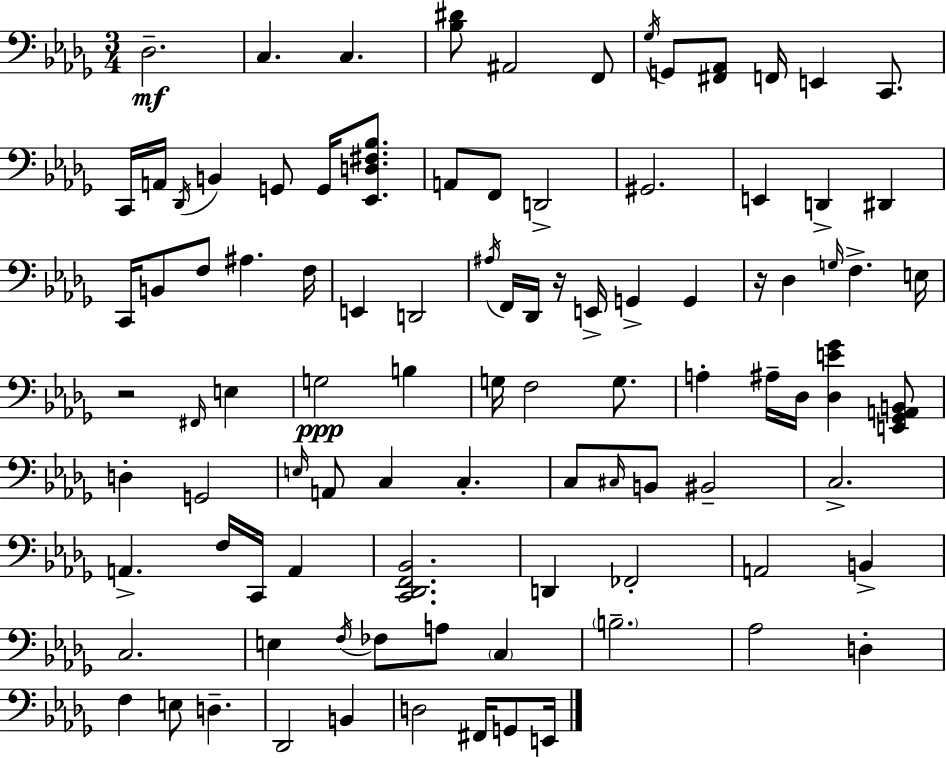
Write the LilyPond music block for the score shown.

{
  \clef bass
  \numericTimeSignature
  \time 3/4
  \key bes \minor
  des2.--\mf | c4. c4. | <bes dis'>8 ais,2 f,8 | \acciaccatura { ges16 } g,8 <fis, aes,>8 f,16 e,4 c,8. | \break c,16 a,16 \acciaccatura { des,16 } b,4 g,8 g,16 <ees, d fis bes>8. | a,8 f,8 d,2-> | gis,2. | e,4 d,4-> dis,4 | \break c,16 b,8 f8 ais4. f16 | e,4 d,2 | \acciaccatura { ais16 } f,16 des,16 r16 e,16-> g,4-> g,4 | r16 des4 \grace { g16 } f4.-> e16 | \break r2 \grace { fis,16 } e4 | g2\ppp b4 | g16 f2 g8. | a4-. ais16-- des16 <des e' ges'>4 <e, ges, a, b,>8 | \break d4-. g,2 | \grace { e16 } a,8 c4 c4.-. | c8 \grace { cis16 } b,8 bis,2-- | c2.-> | \break a,4.-> f16 c,16 a,4 | <c, des, f, bes,>2. | d,4 fes,2-. | a,2 b,4-> | \break c2. | e4 \acciaccatura { f16 } fes8 a8 \parenthesize c4 | \parenthesize b2.-- | aes2 d4-. | \break f4 e8 d4.-- | des,2 b,4 | d2 fis,16 g,8 e,16 | \bar "|."
}